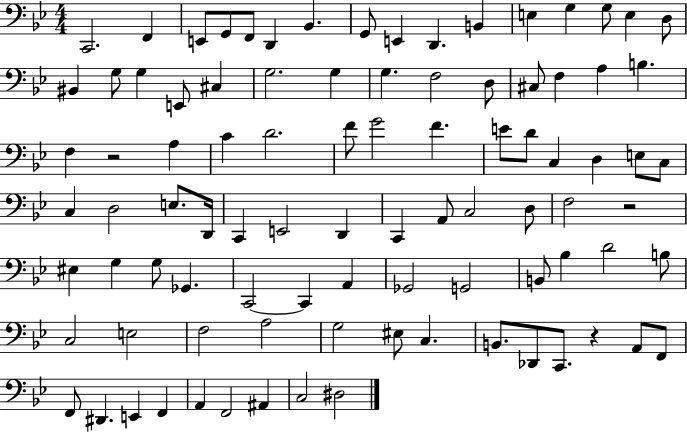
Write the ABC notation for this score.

X:1
T:
M:4/4
L:1/8
K:Bb clef=bass
C,,6 F,,2 | =E,, G,, F,, D,,2 B,,3 | G,, =E,,2 D,,3 =B,,2 | =E,2 G,2 G, =E,2 D, |
^B,,2 G, G,2 =E,, ^C,2 | G,6 G,2 | G,3 F,4 D, | ^C, F,2 A,2 =B,3 |
F,2 z4 A,2 | C2 D6 | F G4 F3 | =E D C,2 D,2 =E, C, |
C,2 D,4 =E,3/2 D,,/2 | C,,2 =E,,4 D,,2 | C,,2 A,, C,4 D, | F,4 z4 |
^E,2 G,2 G, _G,,3 | C,,4- C,,2 A,,2 | _G,,4 =G,,4 | =B,, _B,2 D4 =B, |
C,4 =E,4 | F,4 A,4 | G,4 ^E, C,3 | =B,,3/2 _D,, C,,3/2 z2 A,, F,, |
F,, ^D,,3 =E,,2 F,,2 | A,,2 F,,4 ^A,,2 | C,4 ^D,4 |]